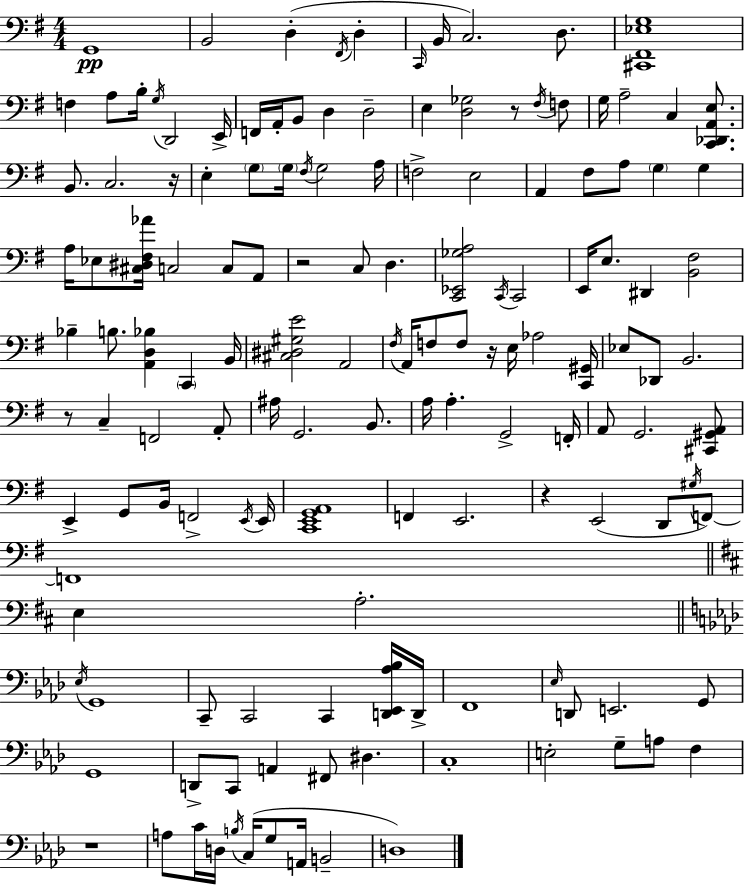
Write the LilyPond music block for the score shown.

{
  \clef bass
  \numericTimeSignature
  \time 4/4
  \key e \minor
  g,1\pp | b,2 d4-.( \acciaccatura { fis,16 } d4-. | \grace { c,16 } b,16 c2.) d8. | <cis, fis, ees g>1 | \break f4 a8 b16-. \acciaccatura { g16 } d,2 e,16-> | f,16 a,16-. b,8 d4 d2-- | e4 <d ges>2 r8 \acciaccatura { fis16 } f8 | g16 a2-- c4 <c, des, a, e>8. | \break b,8. c2. r16 | e4-. \parenthesize g8 \parenthesize g16 \acciaccatura { fis16 } g2 a16 | f2-> e2 | a,4 fis8 a8 \parenthesize g4 g4 | \break a16 ees8 <cis dis fis aes'>16 c2 c8 a,8 | r2 c8 d4. | <c, ees, ges a>2 \acciaccatura { c,16 } c,2 | e,16 e8. dis,4 <b, fis>2 | \break bes4-- b8. <a, d bes>4 \parenthesize c,4 b,16 | <cis dis gis e'>2 a,2 | \acciaccatura { fis16 } a,16 f8 f8 r16 e16 aes2 <c, gis,>16 | ees8 des,8 b,2. | \break r8 c4-- f,2 a,8-. | ais16 g,2. b,8. | a16 a4.-. g,2-> f,16-. | a,8 g,2. <cis, gis, a,>8 | \break e,4-> g,8 b,16 f,2-> \acciaccatura { e,16 } e,16 | <c, e, g, a,>1 | f,4 e,2. | r4 e,2( d,8 \acciaccatura { gis16 } f,8~) | \break f,1 | \bar "||" \break \key d \major e4 a2.-. | \bar "||" \break \key f \minor \acciaccatura { ees16 } g,1 | c,8-- c,2 c,4 <d, ees, aes bes>16 d,16-> | f,1 | \grace { ees16 } d,8 e,2. g,8 | \break g,1 | d,8-> c,8 a,4 fis,8 dis4. | c1-. | e2-. g8-- a8 f4 | \break r1 | a8 c'16 d16 \acciaccatura { b16 } c16( g8 a,16 b,2-- | d1) | \bar "|."
}